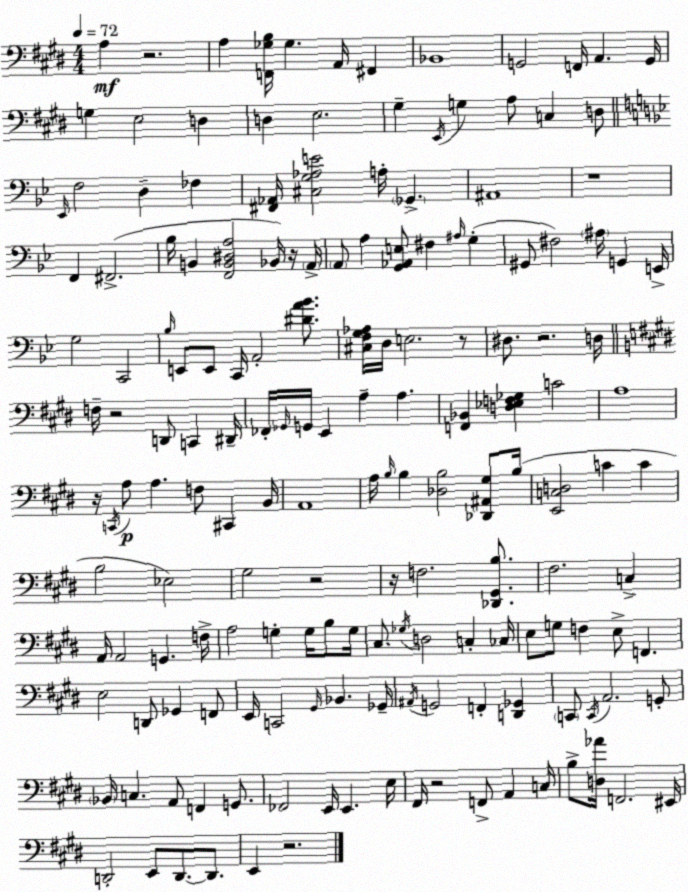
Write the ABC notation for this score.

X:1
T:
M:4/4
L:1/8
Q:1/4=72
K:E clef=bass
!mf!A,2 z6 | A,2 [=F,,_G,B,]/2 _G,3 A,,/2 ^F,,2 | _B,,8 | =G,,4 =F,,/2 A,,3 =G,,/2 |
=G,2 E,4 =D,2 | =D,2 E,6 | !tenuto!G,2 {/E,,/2} =G,2 A, =C,2 =D, ||
K:Gm clef=bass
{E,,/2} F,4 !tenuto!D,2 _F,2 | [^F,,_A,,]/2 [^C,G,_A,=E]4 .=A,/2 !accent!_G,,3 | ^A,,8 | z8 |
F,,2 (!accent!^F,,6 | B,/2 =B,,2 [F,,=B,,^D,A,]4 _B,,/2) z/2 !accent!A,,/2 | A,, A,2 [G,,_A,,=E,] ^F,2 {^A,/2} (.G,2 | ^G,, ^F,4) ^A,/2 =G,,2 !accent!=E,,/2 |
G,4 C,,4 | {B,/2} =E,, =E,, C,,/2 .A,,4 [^DAB]3/2 | [^C,F,G,_A,]/2 D,/2 =E,6 z | ^D,3/2 z6 =D,/2 ||
K:E clef=bass
!tenuto!=F,/2 z4 =D,, =C,,2 !tenuto!^D,,/2 | ._F,,/2 {_G,,/2} =G,,/2 E,,2 !tenuto!A,2 A,3 | [=F,,_B,,]2 [=D,_E,=F,_G,]2 =C4 | A,8 |
z/2 {/=C,,/2} !p!A, A,3 =F, ^C,,2 B,,/2 | A,,8 | A,/2 {B,/2} B,2 [_D,B,]4 [_D,,^A,,G,] (B,/2 | [E,,=C,=D,]4 =C2 =C2 |
B,4 _E,4) | G,4 z4 | z/2 =F,6 [_D,,G,,B,]3/2 | F,6 !accent!=C,2 |
A,,/2 A,,4 =G,,3 !accent!=F,/2 | A,4 .=G,2 =G,/2 B, =G,/2 | C,3/2 {/_G,/2} =D,4 .=C,2 _C,/2 | E, =G, =F,2 !accent!E, =F,,3 |
E,4 =D,, _G,,2 =F,, | E,,/2 =C,,4 {G,,/2} _B,,3 !tenuto!_G,,/2 | {/^A,,/2} =G,,4 .=F,,2 [=D,,_G,,]2 | =C,, {/=C,,/2} A,,6 .=G,, |
_B,,/2 =C,3 A,, =F,,2 =G,,3/2 | _F,,4 E,,/2 E,,3 E,/2 | F,,/2 z4 !accent!=F,, A,,2 =C,/2 | !accent!B, [=D,_A]/2 =F,,6 ^E,,/2 |
.=D,,4 E,, =D,,3/2- =D,,3/2 | E,,2 z6 |]